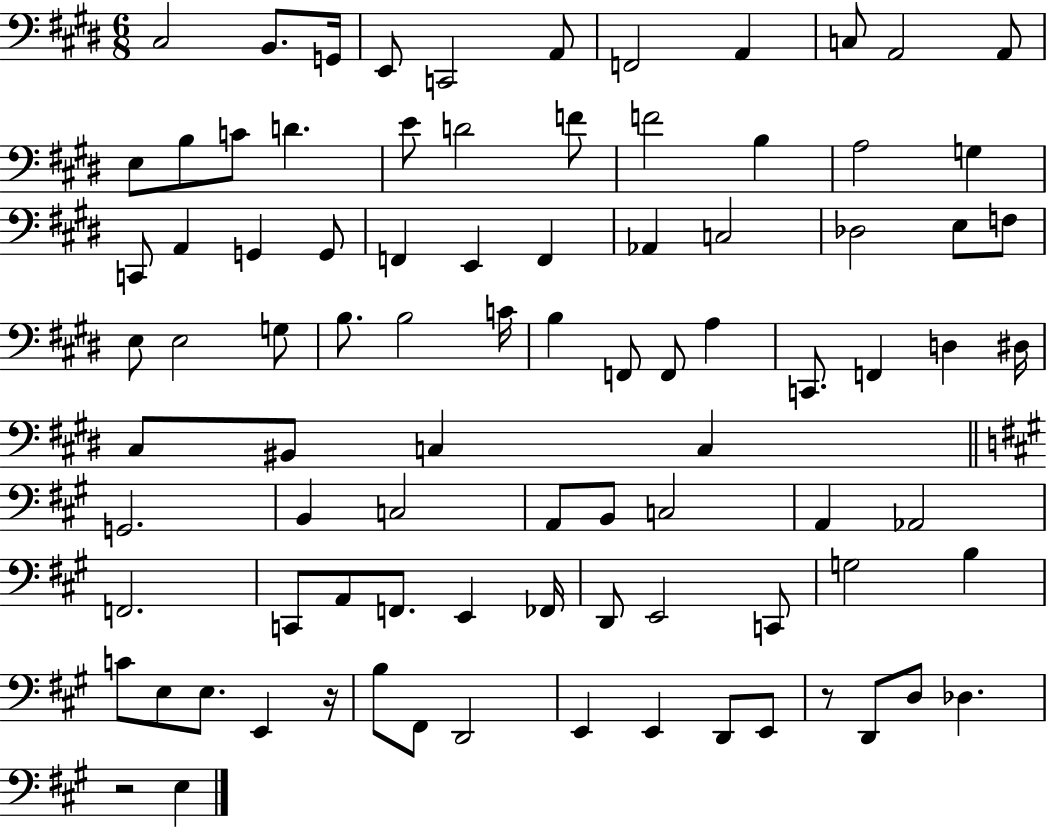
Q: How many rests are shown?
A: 3